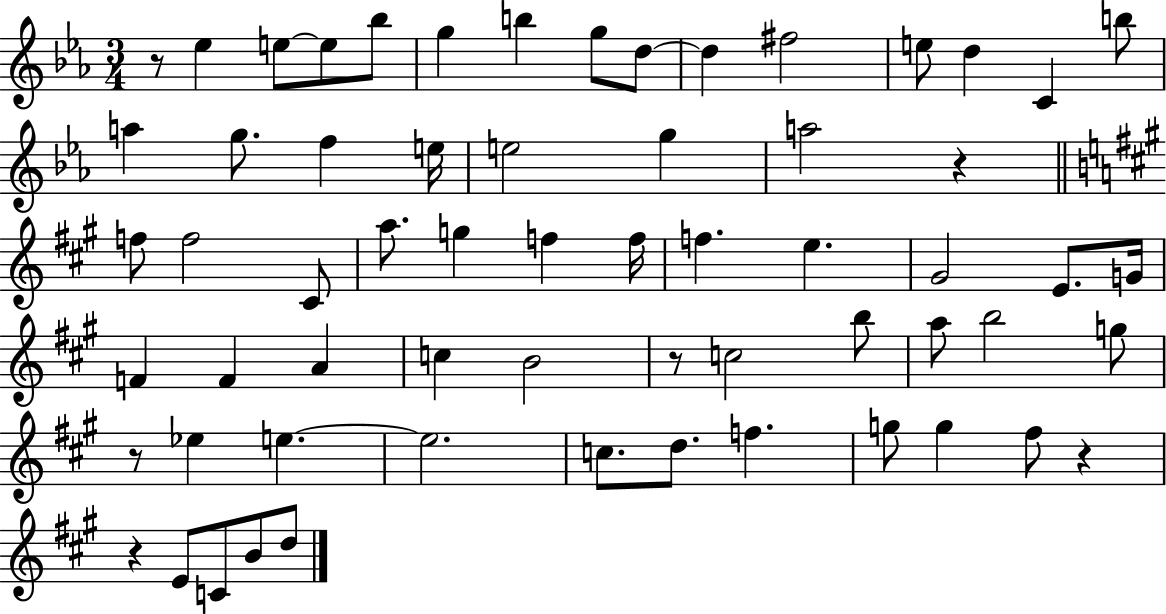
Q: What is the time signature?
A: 3/4